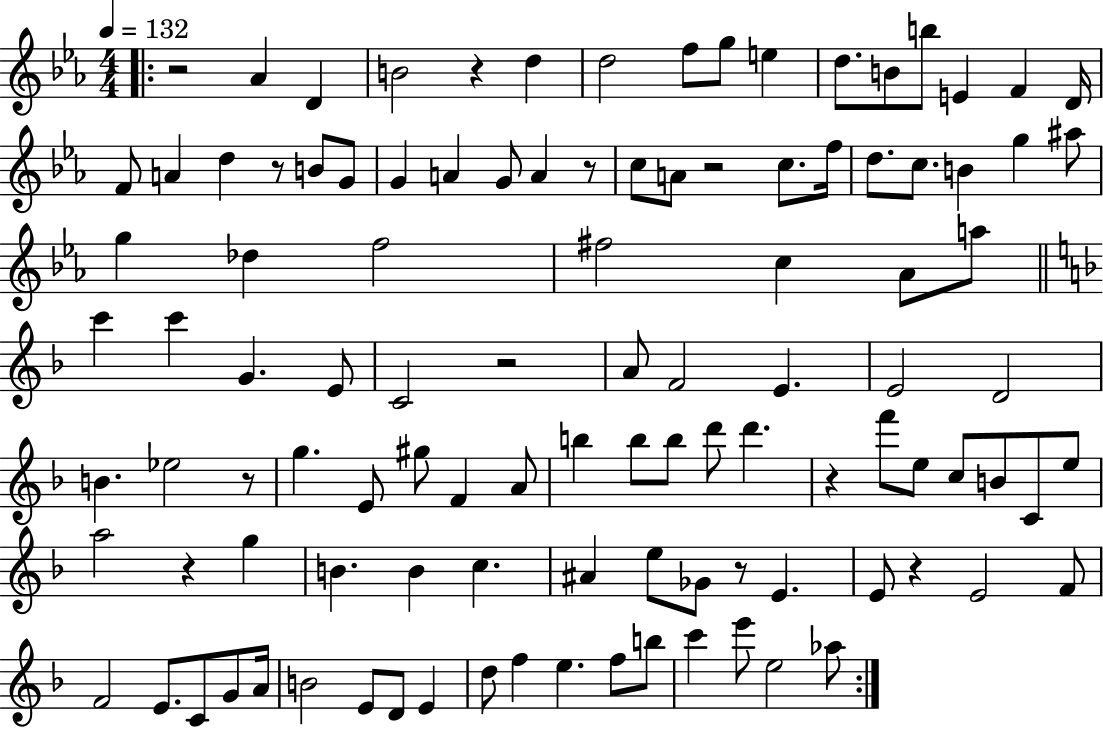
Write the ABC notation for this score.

X:1
T:
M:4/4
L:1/8
Q:1/4=132
K:Eb
|: z4 A2 D2 | =B4 z2 d2 | d4 f g =e2 | d3/2 =B =b =E2 F2 D/2 |
F =A2 d2 z =B G | G2 =A2 G =A2 z | c =A z4 c3/2 f/2 | d3/2 c3/2 =B2 g2 ^a |
g2 _d2 f4 | ^f4 c2 A =a ||
K:F
c'2 c'2 G3 E | C4 z4 | A F4 E3 | E4 D4 |
=B3 _e4 z | g3 E ^g F2 A | =b2 =b =b d' d'3 | z2 f' e c =B C e |
a4 z2 g2 | =B3 =B2 c3 | ^A2 e _G z E3 | E z2 E4 F |
F4 E3/2 C G A/2 | =B4 E D E2 | d f2 e3 f =b | c'2 e' e4 _a :|